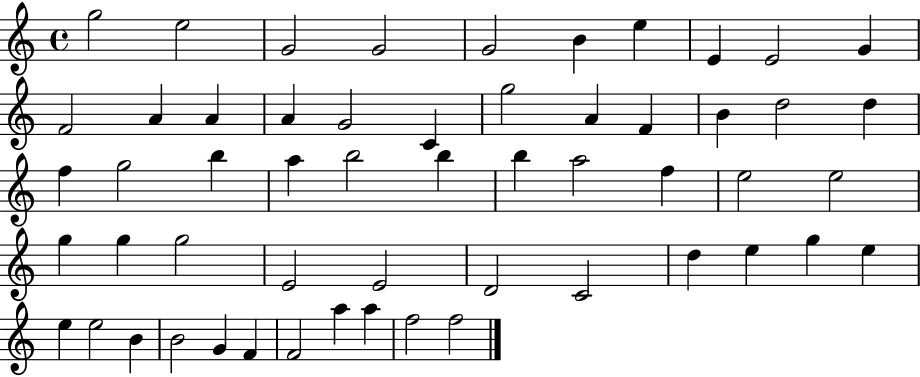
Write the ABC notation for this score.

X:1
T:
M:C
L:1/8
K:C
g4 e4 | G4 G4 | G4 B2 e2 | E2 E4 G2 |
F4 A2 A2 | A2 G4 C2 | g4 A2 F2 | B2 d4 d2 |
f2 g4 b2 | a2 b4 b2 | b2 a4 f2 | e4 e4 |
g2 g2 g4 | E4 E4 | D4 C4 | d2 e2 g2 e2 |
e2 e4 B2 | B4 G2 F2 | F4 a2 a2 | f4 f4 |]